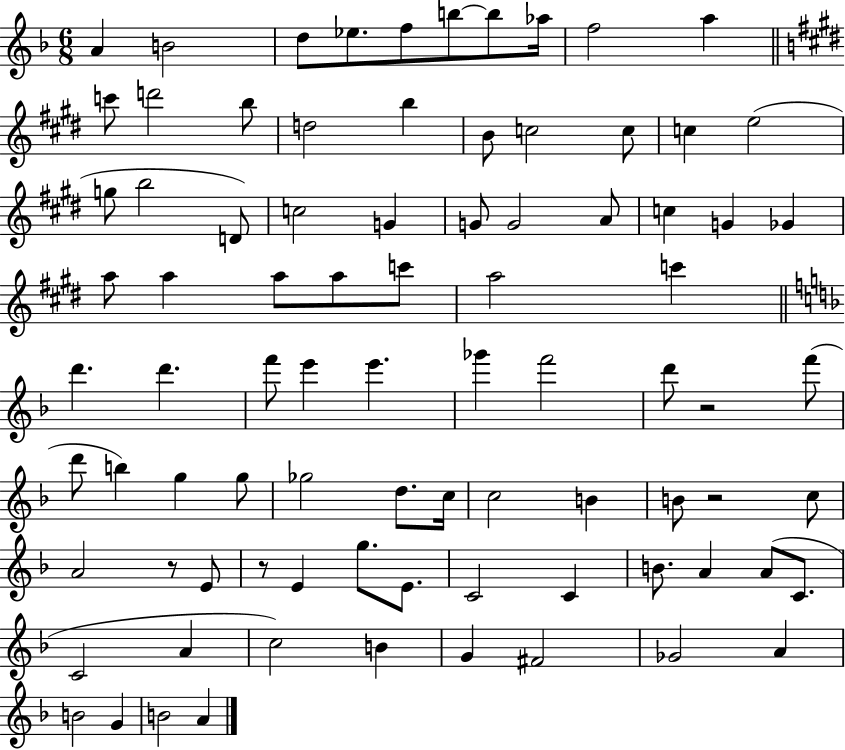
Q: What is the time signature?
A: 6/8